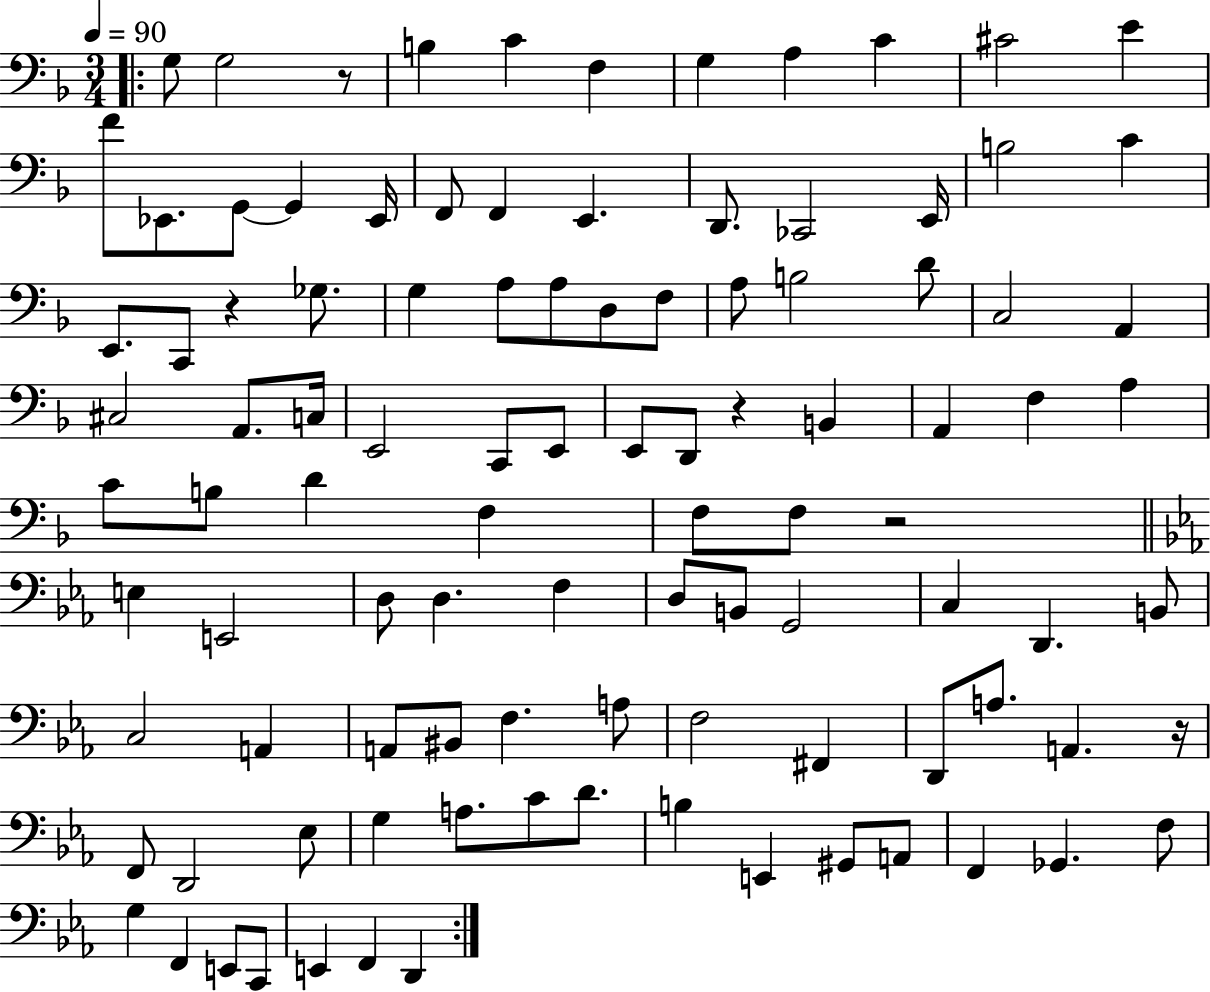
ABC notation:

X:1
T:
M:3/4
L:1/8
Q:1/4=90
K:F clef=bass
|: G, G,4 z | =B,2 C2 F,2 | G,2 A,2 C2 | ^C4 E2 |
F _E,,3/2 G,,- G,,2 _E,,/2 | F,, F,,2 E,,3 | D,,3/2 _C,,4 E,,/2 | =B,4 C2 |
E,,3/2 C,, z2 _G,3/2 | G,2 A, A, D, F, | A, =B,4 D | C,4 A,,2 |
^C,4 A,,3/2 =C,/2 | E,,4 C,, E,, | E,, D,, z2 =B,,2 | A,,2 F,2 A,2 |
C =B, D2 F,2 | F, F, z4 ||
K:Cm clef=bass
=E,2 =E,,4 | D, D,3 F,2 | D, =B,, G,,4 | C,2 D,,3 =B,, |
C,4 =A,,2 | =A,, ^B,, F,3 =A, | F,4 ^F,,2 | D,, =A,3/2 =A,,3 z/2 |
F,, D,,4 E, | G,2 =A,3/2 C D3/2 | =B,2 =E,,2 ^G,, =A,, | F,,2 _G,,3 F, |
G,2 F,,2 =E,, C,, | =E,,2 F,,2 D,,2 :|